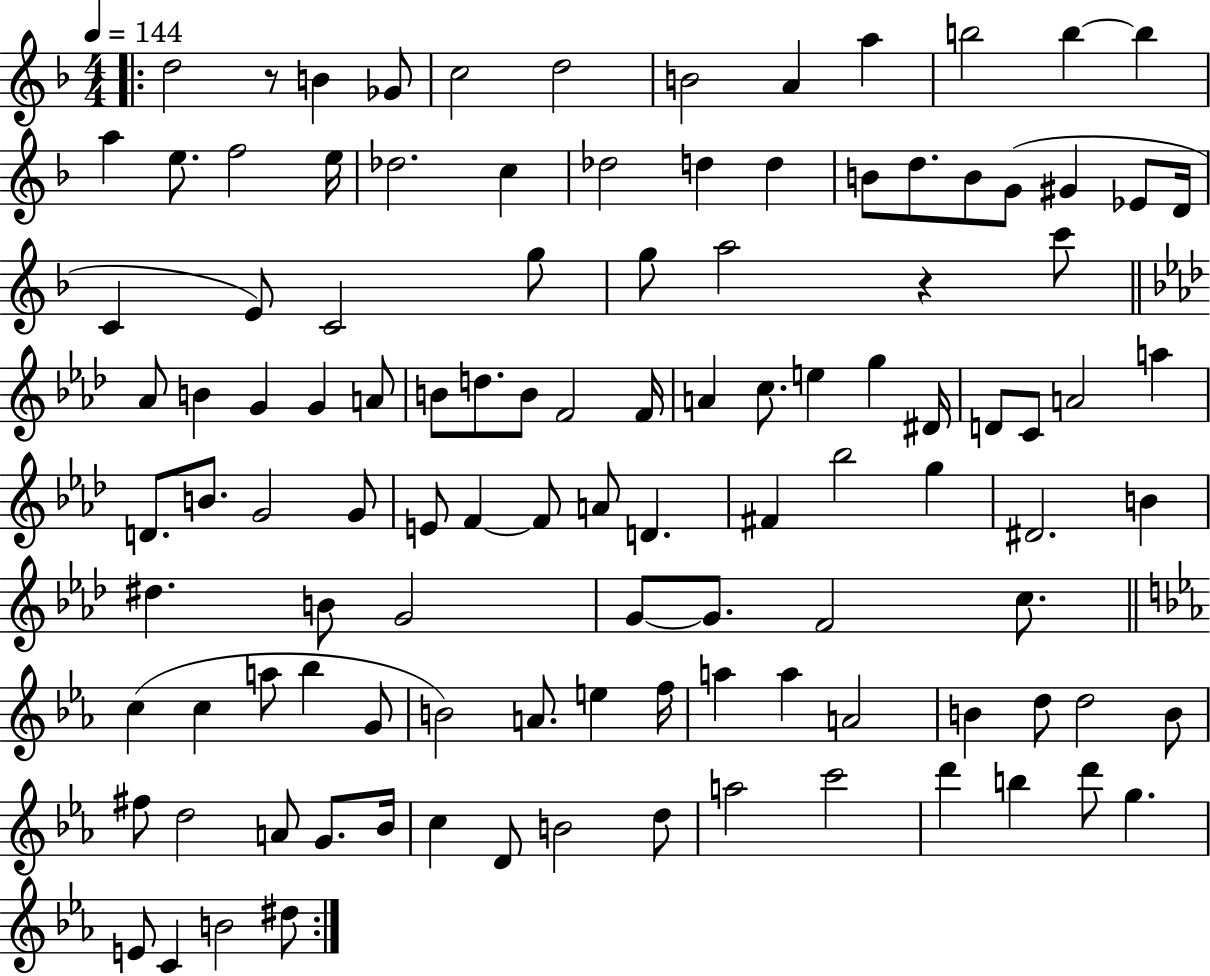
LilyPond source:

{
  \clef treble
  \numericTimeSignature
  \time 4/4
  \key f \major
  \tempo 4 = 144
  \repeat volta 2 { \bar ".|:" d''2 r8 b'4 ges'8 | c''2 d''2 | b'2 a'4 a''4 | b''2 b''4~ b''4 | \break a''4 e''8. f''2 e''16 | des''2. c''4 | des''2 d''4 d''4 | b'8 d''8. b'8 g'8( gis'4 ees'8 d'16 | \break c'4 e'8) c'2 g''8 | g''8 a''2 r4 c'''8 | \bar "||" \break \key aes \major aes'8 b'4 g'4 g'4 a'8 | b'8 d''8. b'8 f'2 f'16 | a'4 c''8. e''4 g''4 dis'16 | d'8 c'8 a'2 a''4 | \break d'8. b'8. g'2 g'8 | e'8 f'4~ f'8 a'8 d'4. | fis'4 bes''2 g''4 | dis'2. b'4 | \break dis''4. b'8 g'2 | g'8~ g'8. f'2 c''8. | \bar "||" \break \key ees \major c''4( c''4 a''8 bes''4 g'8 | b'2) a'8. e''4 f''16 | a''4 a''4 a'2 | b'4 d''8 d''2 b'8 | \break fis''8 d''2 a'8 g'8. bes'16 | c''4 d'8 b'2 d''8 | a''2 c'''2 | d'''4 b''4 d'''8 g''4. | \break e'8 c'4 b'2 dis''8 | }
}